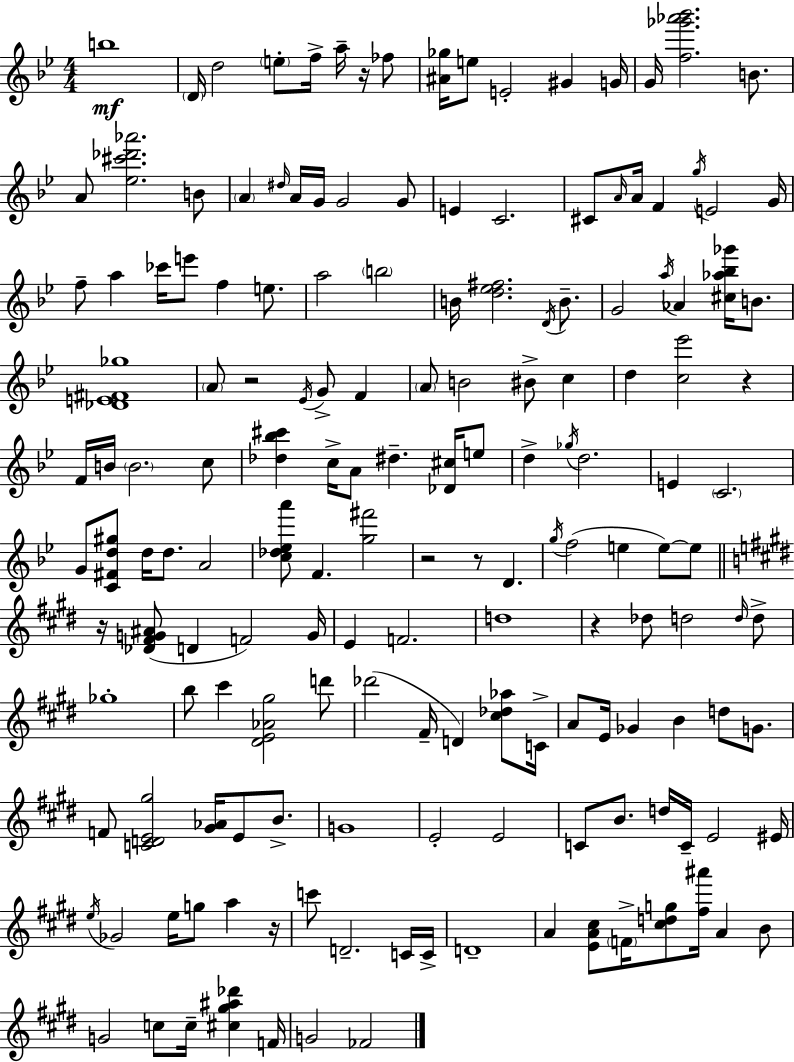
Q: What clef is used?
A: treble